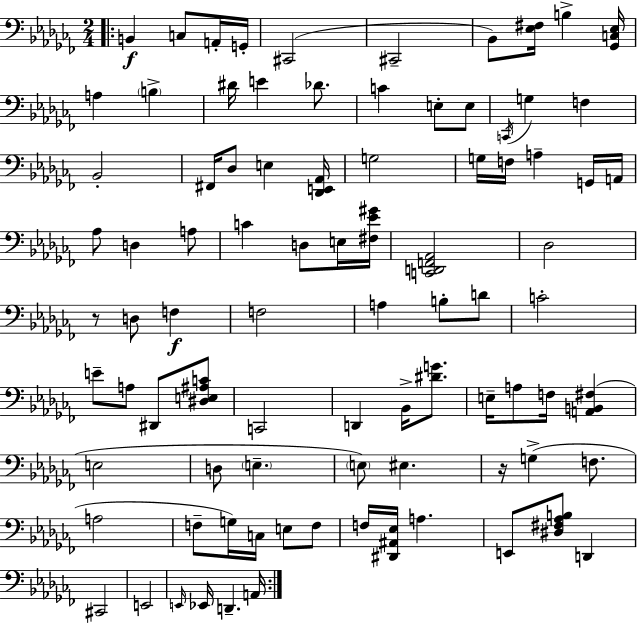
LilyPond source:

{
  \clef bass
  \numericTimeSignature
  \time 2/4
  \key aes \minor
  \repeat volta 2 { \bar ".|:" b,4\f c8 a,16-. g,16-. | cis,2( | cis,2-- | bes,8) <ees fis>16 b4-> <ges, c ees>16 | \break a4 \parenthesize b4-> | dis'16 e'4 des'8. | c'4 e8-. e8 | \acciaccatura { c,16 } g4 f4 | \break bes,2-. | fis,16 des8 e4 <des, e, aes,>16 | g2 | g16 f16 a4-- g,16 a,16 | \break aes8 d4 a8 | c'4 d8 e16 <fis ees' gis'>16 | <c, d, f, aes,>2 | des2 | \break r8 d8 f4\f | f2 | a4 b8-. d'8 | c'2-. | \break e'8-- a8 dis,8 <dis e ais c'>8 | c,2 | d,4 bes,16-> <dis' g'>8. | e16-- a8 f16 <a, b, fis>4( | \break e2 | d8 \parenthesize e4.-- | \parenthesize e8) eis4. | r16 g4->( f8. | \break a2 | f8-- g16) c16 e8 f8 | f16 <dis, ais, ees>16 a4. | e,8 <dis fis aes b>8 d,4 | \break cis,2 | e,2 | \grace { e,16 } ees,16 d,4.-- a,16 | }
}